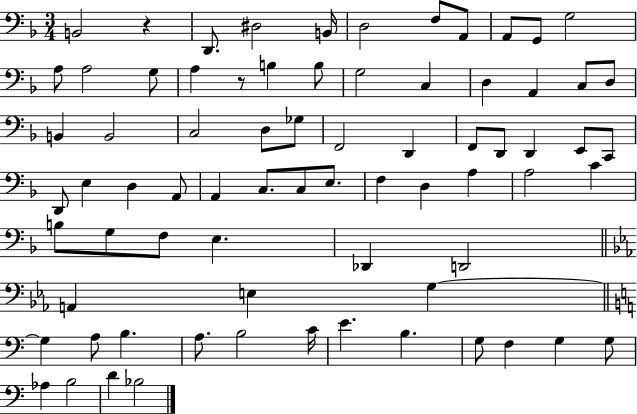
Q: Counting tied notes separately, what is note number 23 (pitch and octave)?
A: B2